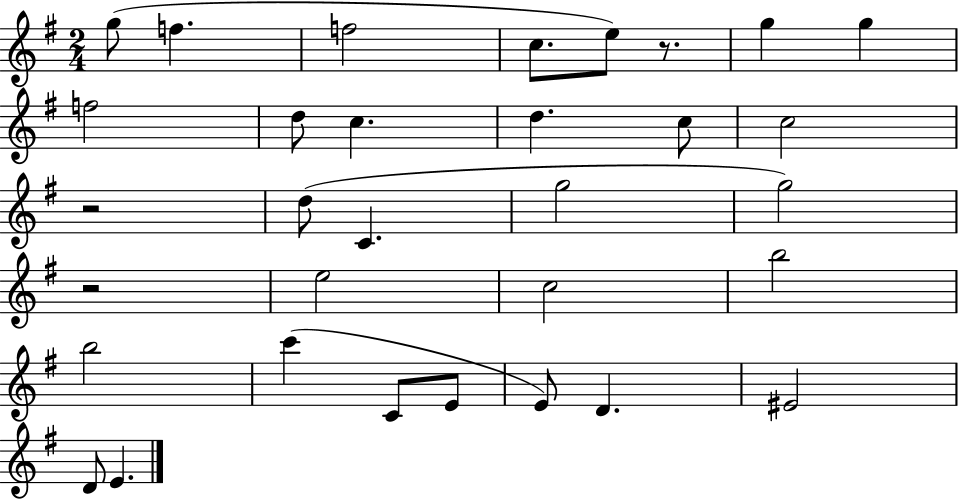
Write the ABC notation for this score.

X:1
T:
M:2/4
L:1/8
K:G
(g =f3 | =f4 | c3/2 e) z3/2 | g2 g2 |
=f4 | d c3 | d3 c | c4 |
z4 | (d C3 | g4 | g4) |
z4 | e4 | c4 | b4 |
b4 | (c'2 C E | E) D3 | ^E4 |
D E3 |]